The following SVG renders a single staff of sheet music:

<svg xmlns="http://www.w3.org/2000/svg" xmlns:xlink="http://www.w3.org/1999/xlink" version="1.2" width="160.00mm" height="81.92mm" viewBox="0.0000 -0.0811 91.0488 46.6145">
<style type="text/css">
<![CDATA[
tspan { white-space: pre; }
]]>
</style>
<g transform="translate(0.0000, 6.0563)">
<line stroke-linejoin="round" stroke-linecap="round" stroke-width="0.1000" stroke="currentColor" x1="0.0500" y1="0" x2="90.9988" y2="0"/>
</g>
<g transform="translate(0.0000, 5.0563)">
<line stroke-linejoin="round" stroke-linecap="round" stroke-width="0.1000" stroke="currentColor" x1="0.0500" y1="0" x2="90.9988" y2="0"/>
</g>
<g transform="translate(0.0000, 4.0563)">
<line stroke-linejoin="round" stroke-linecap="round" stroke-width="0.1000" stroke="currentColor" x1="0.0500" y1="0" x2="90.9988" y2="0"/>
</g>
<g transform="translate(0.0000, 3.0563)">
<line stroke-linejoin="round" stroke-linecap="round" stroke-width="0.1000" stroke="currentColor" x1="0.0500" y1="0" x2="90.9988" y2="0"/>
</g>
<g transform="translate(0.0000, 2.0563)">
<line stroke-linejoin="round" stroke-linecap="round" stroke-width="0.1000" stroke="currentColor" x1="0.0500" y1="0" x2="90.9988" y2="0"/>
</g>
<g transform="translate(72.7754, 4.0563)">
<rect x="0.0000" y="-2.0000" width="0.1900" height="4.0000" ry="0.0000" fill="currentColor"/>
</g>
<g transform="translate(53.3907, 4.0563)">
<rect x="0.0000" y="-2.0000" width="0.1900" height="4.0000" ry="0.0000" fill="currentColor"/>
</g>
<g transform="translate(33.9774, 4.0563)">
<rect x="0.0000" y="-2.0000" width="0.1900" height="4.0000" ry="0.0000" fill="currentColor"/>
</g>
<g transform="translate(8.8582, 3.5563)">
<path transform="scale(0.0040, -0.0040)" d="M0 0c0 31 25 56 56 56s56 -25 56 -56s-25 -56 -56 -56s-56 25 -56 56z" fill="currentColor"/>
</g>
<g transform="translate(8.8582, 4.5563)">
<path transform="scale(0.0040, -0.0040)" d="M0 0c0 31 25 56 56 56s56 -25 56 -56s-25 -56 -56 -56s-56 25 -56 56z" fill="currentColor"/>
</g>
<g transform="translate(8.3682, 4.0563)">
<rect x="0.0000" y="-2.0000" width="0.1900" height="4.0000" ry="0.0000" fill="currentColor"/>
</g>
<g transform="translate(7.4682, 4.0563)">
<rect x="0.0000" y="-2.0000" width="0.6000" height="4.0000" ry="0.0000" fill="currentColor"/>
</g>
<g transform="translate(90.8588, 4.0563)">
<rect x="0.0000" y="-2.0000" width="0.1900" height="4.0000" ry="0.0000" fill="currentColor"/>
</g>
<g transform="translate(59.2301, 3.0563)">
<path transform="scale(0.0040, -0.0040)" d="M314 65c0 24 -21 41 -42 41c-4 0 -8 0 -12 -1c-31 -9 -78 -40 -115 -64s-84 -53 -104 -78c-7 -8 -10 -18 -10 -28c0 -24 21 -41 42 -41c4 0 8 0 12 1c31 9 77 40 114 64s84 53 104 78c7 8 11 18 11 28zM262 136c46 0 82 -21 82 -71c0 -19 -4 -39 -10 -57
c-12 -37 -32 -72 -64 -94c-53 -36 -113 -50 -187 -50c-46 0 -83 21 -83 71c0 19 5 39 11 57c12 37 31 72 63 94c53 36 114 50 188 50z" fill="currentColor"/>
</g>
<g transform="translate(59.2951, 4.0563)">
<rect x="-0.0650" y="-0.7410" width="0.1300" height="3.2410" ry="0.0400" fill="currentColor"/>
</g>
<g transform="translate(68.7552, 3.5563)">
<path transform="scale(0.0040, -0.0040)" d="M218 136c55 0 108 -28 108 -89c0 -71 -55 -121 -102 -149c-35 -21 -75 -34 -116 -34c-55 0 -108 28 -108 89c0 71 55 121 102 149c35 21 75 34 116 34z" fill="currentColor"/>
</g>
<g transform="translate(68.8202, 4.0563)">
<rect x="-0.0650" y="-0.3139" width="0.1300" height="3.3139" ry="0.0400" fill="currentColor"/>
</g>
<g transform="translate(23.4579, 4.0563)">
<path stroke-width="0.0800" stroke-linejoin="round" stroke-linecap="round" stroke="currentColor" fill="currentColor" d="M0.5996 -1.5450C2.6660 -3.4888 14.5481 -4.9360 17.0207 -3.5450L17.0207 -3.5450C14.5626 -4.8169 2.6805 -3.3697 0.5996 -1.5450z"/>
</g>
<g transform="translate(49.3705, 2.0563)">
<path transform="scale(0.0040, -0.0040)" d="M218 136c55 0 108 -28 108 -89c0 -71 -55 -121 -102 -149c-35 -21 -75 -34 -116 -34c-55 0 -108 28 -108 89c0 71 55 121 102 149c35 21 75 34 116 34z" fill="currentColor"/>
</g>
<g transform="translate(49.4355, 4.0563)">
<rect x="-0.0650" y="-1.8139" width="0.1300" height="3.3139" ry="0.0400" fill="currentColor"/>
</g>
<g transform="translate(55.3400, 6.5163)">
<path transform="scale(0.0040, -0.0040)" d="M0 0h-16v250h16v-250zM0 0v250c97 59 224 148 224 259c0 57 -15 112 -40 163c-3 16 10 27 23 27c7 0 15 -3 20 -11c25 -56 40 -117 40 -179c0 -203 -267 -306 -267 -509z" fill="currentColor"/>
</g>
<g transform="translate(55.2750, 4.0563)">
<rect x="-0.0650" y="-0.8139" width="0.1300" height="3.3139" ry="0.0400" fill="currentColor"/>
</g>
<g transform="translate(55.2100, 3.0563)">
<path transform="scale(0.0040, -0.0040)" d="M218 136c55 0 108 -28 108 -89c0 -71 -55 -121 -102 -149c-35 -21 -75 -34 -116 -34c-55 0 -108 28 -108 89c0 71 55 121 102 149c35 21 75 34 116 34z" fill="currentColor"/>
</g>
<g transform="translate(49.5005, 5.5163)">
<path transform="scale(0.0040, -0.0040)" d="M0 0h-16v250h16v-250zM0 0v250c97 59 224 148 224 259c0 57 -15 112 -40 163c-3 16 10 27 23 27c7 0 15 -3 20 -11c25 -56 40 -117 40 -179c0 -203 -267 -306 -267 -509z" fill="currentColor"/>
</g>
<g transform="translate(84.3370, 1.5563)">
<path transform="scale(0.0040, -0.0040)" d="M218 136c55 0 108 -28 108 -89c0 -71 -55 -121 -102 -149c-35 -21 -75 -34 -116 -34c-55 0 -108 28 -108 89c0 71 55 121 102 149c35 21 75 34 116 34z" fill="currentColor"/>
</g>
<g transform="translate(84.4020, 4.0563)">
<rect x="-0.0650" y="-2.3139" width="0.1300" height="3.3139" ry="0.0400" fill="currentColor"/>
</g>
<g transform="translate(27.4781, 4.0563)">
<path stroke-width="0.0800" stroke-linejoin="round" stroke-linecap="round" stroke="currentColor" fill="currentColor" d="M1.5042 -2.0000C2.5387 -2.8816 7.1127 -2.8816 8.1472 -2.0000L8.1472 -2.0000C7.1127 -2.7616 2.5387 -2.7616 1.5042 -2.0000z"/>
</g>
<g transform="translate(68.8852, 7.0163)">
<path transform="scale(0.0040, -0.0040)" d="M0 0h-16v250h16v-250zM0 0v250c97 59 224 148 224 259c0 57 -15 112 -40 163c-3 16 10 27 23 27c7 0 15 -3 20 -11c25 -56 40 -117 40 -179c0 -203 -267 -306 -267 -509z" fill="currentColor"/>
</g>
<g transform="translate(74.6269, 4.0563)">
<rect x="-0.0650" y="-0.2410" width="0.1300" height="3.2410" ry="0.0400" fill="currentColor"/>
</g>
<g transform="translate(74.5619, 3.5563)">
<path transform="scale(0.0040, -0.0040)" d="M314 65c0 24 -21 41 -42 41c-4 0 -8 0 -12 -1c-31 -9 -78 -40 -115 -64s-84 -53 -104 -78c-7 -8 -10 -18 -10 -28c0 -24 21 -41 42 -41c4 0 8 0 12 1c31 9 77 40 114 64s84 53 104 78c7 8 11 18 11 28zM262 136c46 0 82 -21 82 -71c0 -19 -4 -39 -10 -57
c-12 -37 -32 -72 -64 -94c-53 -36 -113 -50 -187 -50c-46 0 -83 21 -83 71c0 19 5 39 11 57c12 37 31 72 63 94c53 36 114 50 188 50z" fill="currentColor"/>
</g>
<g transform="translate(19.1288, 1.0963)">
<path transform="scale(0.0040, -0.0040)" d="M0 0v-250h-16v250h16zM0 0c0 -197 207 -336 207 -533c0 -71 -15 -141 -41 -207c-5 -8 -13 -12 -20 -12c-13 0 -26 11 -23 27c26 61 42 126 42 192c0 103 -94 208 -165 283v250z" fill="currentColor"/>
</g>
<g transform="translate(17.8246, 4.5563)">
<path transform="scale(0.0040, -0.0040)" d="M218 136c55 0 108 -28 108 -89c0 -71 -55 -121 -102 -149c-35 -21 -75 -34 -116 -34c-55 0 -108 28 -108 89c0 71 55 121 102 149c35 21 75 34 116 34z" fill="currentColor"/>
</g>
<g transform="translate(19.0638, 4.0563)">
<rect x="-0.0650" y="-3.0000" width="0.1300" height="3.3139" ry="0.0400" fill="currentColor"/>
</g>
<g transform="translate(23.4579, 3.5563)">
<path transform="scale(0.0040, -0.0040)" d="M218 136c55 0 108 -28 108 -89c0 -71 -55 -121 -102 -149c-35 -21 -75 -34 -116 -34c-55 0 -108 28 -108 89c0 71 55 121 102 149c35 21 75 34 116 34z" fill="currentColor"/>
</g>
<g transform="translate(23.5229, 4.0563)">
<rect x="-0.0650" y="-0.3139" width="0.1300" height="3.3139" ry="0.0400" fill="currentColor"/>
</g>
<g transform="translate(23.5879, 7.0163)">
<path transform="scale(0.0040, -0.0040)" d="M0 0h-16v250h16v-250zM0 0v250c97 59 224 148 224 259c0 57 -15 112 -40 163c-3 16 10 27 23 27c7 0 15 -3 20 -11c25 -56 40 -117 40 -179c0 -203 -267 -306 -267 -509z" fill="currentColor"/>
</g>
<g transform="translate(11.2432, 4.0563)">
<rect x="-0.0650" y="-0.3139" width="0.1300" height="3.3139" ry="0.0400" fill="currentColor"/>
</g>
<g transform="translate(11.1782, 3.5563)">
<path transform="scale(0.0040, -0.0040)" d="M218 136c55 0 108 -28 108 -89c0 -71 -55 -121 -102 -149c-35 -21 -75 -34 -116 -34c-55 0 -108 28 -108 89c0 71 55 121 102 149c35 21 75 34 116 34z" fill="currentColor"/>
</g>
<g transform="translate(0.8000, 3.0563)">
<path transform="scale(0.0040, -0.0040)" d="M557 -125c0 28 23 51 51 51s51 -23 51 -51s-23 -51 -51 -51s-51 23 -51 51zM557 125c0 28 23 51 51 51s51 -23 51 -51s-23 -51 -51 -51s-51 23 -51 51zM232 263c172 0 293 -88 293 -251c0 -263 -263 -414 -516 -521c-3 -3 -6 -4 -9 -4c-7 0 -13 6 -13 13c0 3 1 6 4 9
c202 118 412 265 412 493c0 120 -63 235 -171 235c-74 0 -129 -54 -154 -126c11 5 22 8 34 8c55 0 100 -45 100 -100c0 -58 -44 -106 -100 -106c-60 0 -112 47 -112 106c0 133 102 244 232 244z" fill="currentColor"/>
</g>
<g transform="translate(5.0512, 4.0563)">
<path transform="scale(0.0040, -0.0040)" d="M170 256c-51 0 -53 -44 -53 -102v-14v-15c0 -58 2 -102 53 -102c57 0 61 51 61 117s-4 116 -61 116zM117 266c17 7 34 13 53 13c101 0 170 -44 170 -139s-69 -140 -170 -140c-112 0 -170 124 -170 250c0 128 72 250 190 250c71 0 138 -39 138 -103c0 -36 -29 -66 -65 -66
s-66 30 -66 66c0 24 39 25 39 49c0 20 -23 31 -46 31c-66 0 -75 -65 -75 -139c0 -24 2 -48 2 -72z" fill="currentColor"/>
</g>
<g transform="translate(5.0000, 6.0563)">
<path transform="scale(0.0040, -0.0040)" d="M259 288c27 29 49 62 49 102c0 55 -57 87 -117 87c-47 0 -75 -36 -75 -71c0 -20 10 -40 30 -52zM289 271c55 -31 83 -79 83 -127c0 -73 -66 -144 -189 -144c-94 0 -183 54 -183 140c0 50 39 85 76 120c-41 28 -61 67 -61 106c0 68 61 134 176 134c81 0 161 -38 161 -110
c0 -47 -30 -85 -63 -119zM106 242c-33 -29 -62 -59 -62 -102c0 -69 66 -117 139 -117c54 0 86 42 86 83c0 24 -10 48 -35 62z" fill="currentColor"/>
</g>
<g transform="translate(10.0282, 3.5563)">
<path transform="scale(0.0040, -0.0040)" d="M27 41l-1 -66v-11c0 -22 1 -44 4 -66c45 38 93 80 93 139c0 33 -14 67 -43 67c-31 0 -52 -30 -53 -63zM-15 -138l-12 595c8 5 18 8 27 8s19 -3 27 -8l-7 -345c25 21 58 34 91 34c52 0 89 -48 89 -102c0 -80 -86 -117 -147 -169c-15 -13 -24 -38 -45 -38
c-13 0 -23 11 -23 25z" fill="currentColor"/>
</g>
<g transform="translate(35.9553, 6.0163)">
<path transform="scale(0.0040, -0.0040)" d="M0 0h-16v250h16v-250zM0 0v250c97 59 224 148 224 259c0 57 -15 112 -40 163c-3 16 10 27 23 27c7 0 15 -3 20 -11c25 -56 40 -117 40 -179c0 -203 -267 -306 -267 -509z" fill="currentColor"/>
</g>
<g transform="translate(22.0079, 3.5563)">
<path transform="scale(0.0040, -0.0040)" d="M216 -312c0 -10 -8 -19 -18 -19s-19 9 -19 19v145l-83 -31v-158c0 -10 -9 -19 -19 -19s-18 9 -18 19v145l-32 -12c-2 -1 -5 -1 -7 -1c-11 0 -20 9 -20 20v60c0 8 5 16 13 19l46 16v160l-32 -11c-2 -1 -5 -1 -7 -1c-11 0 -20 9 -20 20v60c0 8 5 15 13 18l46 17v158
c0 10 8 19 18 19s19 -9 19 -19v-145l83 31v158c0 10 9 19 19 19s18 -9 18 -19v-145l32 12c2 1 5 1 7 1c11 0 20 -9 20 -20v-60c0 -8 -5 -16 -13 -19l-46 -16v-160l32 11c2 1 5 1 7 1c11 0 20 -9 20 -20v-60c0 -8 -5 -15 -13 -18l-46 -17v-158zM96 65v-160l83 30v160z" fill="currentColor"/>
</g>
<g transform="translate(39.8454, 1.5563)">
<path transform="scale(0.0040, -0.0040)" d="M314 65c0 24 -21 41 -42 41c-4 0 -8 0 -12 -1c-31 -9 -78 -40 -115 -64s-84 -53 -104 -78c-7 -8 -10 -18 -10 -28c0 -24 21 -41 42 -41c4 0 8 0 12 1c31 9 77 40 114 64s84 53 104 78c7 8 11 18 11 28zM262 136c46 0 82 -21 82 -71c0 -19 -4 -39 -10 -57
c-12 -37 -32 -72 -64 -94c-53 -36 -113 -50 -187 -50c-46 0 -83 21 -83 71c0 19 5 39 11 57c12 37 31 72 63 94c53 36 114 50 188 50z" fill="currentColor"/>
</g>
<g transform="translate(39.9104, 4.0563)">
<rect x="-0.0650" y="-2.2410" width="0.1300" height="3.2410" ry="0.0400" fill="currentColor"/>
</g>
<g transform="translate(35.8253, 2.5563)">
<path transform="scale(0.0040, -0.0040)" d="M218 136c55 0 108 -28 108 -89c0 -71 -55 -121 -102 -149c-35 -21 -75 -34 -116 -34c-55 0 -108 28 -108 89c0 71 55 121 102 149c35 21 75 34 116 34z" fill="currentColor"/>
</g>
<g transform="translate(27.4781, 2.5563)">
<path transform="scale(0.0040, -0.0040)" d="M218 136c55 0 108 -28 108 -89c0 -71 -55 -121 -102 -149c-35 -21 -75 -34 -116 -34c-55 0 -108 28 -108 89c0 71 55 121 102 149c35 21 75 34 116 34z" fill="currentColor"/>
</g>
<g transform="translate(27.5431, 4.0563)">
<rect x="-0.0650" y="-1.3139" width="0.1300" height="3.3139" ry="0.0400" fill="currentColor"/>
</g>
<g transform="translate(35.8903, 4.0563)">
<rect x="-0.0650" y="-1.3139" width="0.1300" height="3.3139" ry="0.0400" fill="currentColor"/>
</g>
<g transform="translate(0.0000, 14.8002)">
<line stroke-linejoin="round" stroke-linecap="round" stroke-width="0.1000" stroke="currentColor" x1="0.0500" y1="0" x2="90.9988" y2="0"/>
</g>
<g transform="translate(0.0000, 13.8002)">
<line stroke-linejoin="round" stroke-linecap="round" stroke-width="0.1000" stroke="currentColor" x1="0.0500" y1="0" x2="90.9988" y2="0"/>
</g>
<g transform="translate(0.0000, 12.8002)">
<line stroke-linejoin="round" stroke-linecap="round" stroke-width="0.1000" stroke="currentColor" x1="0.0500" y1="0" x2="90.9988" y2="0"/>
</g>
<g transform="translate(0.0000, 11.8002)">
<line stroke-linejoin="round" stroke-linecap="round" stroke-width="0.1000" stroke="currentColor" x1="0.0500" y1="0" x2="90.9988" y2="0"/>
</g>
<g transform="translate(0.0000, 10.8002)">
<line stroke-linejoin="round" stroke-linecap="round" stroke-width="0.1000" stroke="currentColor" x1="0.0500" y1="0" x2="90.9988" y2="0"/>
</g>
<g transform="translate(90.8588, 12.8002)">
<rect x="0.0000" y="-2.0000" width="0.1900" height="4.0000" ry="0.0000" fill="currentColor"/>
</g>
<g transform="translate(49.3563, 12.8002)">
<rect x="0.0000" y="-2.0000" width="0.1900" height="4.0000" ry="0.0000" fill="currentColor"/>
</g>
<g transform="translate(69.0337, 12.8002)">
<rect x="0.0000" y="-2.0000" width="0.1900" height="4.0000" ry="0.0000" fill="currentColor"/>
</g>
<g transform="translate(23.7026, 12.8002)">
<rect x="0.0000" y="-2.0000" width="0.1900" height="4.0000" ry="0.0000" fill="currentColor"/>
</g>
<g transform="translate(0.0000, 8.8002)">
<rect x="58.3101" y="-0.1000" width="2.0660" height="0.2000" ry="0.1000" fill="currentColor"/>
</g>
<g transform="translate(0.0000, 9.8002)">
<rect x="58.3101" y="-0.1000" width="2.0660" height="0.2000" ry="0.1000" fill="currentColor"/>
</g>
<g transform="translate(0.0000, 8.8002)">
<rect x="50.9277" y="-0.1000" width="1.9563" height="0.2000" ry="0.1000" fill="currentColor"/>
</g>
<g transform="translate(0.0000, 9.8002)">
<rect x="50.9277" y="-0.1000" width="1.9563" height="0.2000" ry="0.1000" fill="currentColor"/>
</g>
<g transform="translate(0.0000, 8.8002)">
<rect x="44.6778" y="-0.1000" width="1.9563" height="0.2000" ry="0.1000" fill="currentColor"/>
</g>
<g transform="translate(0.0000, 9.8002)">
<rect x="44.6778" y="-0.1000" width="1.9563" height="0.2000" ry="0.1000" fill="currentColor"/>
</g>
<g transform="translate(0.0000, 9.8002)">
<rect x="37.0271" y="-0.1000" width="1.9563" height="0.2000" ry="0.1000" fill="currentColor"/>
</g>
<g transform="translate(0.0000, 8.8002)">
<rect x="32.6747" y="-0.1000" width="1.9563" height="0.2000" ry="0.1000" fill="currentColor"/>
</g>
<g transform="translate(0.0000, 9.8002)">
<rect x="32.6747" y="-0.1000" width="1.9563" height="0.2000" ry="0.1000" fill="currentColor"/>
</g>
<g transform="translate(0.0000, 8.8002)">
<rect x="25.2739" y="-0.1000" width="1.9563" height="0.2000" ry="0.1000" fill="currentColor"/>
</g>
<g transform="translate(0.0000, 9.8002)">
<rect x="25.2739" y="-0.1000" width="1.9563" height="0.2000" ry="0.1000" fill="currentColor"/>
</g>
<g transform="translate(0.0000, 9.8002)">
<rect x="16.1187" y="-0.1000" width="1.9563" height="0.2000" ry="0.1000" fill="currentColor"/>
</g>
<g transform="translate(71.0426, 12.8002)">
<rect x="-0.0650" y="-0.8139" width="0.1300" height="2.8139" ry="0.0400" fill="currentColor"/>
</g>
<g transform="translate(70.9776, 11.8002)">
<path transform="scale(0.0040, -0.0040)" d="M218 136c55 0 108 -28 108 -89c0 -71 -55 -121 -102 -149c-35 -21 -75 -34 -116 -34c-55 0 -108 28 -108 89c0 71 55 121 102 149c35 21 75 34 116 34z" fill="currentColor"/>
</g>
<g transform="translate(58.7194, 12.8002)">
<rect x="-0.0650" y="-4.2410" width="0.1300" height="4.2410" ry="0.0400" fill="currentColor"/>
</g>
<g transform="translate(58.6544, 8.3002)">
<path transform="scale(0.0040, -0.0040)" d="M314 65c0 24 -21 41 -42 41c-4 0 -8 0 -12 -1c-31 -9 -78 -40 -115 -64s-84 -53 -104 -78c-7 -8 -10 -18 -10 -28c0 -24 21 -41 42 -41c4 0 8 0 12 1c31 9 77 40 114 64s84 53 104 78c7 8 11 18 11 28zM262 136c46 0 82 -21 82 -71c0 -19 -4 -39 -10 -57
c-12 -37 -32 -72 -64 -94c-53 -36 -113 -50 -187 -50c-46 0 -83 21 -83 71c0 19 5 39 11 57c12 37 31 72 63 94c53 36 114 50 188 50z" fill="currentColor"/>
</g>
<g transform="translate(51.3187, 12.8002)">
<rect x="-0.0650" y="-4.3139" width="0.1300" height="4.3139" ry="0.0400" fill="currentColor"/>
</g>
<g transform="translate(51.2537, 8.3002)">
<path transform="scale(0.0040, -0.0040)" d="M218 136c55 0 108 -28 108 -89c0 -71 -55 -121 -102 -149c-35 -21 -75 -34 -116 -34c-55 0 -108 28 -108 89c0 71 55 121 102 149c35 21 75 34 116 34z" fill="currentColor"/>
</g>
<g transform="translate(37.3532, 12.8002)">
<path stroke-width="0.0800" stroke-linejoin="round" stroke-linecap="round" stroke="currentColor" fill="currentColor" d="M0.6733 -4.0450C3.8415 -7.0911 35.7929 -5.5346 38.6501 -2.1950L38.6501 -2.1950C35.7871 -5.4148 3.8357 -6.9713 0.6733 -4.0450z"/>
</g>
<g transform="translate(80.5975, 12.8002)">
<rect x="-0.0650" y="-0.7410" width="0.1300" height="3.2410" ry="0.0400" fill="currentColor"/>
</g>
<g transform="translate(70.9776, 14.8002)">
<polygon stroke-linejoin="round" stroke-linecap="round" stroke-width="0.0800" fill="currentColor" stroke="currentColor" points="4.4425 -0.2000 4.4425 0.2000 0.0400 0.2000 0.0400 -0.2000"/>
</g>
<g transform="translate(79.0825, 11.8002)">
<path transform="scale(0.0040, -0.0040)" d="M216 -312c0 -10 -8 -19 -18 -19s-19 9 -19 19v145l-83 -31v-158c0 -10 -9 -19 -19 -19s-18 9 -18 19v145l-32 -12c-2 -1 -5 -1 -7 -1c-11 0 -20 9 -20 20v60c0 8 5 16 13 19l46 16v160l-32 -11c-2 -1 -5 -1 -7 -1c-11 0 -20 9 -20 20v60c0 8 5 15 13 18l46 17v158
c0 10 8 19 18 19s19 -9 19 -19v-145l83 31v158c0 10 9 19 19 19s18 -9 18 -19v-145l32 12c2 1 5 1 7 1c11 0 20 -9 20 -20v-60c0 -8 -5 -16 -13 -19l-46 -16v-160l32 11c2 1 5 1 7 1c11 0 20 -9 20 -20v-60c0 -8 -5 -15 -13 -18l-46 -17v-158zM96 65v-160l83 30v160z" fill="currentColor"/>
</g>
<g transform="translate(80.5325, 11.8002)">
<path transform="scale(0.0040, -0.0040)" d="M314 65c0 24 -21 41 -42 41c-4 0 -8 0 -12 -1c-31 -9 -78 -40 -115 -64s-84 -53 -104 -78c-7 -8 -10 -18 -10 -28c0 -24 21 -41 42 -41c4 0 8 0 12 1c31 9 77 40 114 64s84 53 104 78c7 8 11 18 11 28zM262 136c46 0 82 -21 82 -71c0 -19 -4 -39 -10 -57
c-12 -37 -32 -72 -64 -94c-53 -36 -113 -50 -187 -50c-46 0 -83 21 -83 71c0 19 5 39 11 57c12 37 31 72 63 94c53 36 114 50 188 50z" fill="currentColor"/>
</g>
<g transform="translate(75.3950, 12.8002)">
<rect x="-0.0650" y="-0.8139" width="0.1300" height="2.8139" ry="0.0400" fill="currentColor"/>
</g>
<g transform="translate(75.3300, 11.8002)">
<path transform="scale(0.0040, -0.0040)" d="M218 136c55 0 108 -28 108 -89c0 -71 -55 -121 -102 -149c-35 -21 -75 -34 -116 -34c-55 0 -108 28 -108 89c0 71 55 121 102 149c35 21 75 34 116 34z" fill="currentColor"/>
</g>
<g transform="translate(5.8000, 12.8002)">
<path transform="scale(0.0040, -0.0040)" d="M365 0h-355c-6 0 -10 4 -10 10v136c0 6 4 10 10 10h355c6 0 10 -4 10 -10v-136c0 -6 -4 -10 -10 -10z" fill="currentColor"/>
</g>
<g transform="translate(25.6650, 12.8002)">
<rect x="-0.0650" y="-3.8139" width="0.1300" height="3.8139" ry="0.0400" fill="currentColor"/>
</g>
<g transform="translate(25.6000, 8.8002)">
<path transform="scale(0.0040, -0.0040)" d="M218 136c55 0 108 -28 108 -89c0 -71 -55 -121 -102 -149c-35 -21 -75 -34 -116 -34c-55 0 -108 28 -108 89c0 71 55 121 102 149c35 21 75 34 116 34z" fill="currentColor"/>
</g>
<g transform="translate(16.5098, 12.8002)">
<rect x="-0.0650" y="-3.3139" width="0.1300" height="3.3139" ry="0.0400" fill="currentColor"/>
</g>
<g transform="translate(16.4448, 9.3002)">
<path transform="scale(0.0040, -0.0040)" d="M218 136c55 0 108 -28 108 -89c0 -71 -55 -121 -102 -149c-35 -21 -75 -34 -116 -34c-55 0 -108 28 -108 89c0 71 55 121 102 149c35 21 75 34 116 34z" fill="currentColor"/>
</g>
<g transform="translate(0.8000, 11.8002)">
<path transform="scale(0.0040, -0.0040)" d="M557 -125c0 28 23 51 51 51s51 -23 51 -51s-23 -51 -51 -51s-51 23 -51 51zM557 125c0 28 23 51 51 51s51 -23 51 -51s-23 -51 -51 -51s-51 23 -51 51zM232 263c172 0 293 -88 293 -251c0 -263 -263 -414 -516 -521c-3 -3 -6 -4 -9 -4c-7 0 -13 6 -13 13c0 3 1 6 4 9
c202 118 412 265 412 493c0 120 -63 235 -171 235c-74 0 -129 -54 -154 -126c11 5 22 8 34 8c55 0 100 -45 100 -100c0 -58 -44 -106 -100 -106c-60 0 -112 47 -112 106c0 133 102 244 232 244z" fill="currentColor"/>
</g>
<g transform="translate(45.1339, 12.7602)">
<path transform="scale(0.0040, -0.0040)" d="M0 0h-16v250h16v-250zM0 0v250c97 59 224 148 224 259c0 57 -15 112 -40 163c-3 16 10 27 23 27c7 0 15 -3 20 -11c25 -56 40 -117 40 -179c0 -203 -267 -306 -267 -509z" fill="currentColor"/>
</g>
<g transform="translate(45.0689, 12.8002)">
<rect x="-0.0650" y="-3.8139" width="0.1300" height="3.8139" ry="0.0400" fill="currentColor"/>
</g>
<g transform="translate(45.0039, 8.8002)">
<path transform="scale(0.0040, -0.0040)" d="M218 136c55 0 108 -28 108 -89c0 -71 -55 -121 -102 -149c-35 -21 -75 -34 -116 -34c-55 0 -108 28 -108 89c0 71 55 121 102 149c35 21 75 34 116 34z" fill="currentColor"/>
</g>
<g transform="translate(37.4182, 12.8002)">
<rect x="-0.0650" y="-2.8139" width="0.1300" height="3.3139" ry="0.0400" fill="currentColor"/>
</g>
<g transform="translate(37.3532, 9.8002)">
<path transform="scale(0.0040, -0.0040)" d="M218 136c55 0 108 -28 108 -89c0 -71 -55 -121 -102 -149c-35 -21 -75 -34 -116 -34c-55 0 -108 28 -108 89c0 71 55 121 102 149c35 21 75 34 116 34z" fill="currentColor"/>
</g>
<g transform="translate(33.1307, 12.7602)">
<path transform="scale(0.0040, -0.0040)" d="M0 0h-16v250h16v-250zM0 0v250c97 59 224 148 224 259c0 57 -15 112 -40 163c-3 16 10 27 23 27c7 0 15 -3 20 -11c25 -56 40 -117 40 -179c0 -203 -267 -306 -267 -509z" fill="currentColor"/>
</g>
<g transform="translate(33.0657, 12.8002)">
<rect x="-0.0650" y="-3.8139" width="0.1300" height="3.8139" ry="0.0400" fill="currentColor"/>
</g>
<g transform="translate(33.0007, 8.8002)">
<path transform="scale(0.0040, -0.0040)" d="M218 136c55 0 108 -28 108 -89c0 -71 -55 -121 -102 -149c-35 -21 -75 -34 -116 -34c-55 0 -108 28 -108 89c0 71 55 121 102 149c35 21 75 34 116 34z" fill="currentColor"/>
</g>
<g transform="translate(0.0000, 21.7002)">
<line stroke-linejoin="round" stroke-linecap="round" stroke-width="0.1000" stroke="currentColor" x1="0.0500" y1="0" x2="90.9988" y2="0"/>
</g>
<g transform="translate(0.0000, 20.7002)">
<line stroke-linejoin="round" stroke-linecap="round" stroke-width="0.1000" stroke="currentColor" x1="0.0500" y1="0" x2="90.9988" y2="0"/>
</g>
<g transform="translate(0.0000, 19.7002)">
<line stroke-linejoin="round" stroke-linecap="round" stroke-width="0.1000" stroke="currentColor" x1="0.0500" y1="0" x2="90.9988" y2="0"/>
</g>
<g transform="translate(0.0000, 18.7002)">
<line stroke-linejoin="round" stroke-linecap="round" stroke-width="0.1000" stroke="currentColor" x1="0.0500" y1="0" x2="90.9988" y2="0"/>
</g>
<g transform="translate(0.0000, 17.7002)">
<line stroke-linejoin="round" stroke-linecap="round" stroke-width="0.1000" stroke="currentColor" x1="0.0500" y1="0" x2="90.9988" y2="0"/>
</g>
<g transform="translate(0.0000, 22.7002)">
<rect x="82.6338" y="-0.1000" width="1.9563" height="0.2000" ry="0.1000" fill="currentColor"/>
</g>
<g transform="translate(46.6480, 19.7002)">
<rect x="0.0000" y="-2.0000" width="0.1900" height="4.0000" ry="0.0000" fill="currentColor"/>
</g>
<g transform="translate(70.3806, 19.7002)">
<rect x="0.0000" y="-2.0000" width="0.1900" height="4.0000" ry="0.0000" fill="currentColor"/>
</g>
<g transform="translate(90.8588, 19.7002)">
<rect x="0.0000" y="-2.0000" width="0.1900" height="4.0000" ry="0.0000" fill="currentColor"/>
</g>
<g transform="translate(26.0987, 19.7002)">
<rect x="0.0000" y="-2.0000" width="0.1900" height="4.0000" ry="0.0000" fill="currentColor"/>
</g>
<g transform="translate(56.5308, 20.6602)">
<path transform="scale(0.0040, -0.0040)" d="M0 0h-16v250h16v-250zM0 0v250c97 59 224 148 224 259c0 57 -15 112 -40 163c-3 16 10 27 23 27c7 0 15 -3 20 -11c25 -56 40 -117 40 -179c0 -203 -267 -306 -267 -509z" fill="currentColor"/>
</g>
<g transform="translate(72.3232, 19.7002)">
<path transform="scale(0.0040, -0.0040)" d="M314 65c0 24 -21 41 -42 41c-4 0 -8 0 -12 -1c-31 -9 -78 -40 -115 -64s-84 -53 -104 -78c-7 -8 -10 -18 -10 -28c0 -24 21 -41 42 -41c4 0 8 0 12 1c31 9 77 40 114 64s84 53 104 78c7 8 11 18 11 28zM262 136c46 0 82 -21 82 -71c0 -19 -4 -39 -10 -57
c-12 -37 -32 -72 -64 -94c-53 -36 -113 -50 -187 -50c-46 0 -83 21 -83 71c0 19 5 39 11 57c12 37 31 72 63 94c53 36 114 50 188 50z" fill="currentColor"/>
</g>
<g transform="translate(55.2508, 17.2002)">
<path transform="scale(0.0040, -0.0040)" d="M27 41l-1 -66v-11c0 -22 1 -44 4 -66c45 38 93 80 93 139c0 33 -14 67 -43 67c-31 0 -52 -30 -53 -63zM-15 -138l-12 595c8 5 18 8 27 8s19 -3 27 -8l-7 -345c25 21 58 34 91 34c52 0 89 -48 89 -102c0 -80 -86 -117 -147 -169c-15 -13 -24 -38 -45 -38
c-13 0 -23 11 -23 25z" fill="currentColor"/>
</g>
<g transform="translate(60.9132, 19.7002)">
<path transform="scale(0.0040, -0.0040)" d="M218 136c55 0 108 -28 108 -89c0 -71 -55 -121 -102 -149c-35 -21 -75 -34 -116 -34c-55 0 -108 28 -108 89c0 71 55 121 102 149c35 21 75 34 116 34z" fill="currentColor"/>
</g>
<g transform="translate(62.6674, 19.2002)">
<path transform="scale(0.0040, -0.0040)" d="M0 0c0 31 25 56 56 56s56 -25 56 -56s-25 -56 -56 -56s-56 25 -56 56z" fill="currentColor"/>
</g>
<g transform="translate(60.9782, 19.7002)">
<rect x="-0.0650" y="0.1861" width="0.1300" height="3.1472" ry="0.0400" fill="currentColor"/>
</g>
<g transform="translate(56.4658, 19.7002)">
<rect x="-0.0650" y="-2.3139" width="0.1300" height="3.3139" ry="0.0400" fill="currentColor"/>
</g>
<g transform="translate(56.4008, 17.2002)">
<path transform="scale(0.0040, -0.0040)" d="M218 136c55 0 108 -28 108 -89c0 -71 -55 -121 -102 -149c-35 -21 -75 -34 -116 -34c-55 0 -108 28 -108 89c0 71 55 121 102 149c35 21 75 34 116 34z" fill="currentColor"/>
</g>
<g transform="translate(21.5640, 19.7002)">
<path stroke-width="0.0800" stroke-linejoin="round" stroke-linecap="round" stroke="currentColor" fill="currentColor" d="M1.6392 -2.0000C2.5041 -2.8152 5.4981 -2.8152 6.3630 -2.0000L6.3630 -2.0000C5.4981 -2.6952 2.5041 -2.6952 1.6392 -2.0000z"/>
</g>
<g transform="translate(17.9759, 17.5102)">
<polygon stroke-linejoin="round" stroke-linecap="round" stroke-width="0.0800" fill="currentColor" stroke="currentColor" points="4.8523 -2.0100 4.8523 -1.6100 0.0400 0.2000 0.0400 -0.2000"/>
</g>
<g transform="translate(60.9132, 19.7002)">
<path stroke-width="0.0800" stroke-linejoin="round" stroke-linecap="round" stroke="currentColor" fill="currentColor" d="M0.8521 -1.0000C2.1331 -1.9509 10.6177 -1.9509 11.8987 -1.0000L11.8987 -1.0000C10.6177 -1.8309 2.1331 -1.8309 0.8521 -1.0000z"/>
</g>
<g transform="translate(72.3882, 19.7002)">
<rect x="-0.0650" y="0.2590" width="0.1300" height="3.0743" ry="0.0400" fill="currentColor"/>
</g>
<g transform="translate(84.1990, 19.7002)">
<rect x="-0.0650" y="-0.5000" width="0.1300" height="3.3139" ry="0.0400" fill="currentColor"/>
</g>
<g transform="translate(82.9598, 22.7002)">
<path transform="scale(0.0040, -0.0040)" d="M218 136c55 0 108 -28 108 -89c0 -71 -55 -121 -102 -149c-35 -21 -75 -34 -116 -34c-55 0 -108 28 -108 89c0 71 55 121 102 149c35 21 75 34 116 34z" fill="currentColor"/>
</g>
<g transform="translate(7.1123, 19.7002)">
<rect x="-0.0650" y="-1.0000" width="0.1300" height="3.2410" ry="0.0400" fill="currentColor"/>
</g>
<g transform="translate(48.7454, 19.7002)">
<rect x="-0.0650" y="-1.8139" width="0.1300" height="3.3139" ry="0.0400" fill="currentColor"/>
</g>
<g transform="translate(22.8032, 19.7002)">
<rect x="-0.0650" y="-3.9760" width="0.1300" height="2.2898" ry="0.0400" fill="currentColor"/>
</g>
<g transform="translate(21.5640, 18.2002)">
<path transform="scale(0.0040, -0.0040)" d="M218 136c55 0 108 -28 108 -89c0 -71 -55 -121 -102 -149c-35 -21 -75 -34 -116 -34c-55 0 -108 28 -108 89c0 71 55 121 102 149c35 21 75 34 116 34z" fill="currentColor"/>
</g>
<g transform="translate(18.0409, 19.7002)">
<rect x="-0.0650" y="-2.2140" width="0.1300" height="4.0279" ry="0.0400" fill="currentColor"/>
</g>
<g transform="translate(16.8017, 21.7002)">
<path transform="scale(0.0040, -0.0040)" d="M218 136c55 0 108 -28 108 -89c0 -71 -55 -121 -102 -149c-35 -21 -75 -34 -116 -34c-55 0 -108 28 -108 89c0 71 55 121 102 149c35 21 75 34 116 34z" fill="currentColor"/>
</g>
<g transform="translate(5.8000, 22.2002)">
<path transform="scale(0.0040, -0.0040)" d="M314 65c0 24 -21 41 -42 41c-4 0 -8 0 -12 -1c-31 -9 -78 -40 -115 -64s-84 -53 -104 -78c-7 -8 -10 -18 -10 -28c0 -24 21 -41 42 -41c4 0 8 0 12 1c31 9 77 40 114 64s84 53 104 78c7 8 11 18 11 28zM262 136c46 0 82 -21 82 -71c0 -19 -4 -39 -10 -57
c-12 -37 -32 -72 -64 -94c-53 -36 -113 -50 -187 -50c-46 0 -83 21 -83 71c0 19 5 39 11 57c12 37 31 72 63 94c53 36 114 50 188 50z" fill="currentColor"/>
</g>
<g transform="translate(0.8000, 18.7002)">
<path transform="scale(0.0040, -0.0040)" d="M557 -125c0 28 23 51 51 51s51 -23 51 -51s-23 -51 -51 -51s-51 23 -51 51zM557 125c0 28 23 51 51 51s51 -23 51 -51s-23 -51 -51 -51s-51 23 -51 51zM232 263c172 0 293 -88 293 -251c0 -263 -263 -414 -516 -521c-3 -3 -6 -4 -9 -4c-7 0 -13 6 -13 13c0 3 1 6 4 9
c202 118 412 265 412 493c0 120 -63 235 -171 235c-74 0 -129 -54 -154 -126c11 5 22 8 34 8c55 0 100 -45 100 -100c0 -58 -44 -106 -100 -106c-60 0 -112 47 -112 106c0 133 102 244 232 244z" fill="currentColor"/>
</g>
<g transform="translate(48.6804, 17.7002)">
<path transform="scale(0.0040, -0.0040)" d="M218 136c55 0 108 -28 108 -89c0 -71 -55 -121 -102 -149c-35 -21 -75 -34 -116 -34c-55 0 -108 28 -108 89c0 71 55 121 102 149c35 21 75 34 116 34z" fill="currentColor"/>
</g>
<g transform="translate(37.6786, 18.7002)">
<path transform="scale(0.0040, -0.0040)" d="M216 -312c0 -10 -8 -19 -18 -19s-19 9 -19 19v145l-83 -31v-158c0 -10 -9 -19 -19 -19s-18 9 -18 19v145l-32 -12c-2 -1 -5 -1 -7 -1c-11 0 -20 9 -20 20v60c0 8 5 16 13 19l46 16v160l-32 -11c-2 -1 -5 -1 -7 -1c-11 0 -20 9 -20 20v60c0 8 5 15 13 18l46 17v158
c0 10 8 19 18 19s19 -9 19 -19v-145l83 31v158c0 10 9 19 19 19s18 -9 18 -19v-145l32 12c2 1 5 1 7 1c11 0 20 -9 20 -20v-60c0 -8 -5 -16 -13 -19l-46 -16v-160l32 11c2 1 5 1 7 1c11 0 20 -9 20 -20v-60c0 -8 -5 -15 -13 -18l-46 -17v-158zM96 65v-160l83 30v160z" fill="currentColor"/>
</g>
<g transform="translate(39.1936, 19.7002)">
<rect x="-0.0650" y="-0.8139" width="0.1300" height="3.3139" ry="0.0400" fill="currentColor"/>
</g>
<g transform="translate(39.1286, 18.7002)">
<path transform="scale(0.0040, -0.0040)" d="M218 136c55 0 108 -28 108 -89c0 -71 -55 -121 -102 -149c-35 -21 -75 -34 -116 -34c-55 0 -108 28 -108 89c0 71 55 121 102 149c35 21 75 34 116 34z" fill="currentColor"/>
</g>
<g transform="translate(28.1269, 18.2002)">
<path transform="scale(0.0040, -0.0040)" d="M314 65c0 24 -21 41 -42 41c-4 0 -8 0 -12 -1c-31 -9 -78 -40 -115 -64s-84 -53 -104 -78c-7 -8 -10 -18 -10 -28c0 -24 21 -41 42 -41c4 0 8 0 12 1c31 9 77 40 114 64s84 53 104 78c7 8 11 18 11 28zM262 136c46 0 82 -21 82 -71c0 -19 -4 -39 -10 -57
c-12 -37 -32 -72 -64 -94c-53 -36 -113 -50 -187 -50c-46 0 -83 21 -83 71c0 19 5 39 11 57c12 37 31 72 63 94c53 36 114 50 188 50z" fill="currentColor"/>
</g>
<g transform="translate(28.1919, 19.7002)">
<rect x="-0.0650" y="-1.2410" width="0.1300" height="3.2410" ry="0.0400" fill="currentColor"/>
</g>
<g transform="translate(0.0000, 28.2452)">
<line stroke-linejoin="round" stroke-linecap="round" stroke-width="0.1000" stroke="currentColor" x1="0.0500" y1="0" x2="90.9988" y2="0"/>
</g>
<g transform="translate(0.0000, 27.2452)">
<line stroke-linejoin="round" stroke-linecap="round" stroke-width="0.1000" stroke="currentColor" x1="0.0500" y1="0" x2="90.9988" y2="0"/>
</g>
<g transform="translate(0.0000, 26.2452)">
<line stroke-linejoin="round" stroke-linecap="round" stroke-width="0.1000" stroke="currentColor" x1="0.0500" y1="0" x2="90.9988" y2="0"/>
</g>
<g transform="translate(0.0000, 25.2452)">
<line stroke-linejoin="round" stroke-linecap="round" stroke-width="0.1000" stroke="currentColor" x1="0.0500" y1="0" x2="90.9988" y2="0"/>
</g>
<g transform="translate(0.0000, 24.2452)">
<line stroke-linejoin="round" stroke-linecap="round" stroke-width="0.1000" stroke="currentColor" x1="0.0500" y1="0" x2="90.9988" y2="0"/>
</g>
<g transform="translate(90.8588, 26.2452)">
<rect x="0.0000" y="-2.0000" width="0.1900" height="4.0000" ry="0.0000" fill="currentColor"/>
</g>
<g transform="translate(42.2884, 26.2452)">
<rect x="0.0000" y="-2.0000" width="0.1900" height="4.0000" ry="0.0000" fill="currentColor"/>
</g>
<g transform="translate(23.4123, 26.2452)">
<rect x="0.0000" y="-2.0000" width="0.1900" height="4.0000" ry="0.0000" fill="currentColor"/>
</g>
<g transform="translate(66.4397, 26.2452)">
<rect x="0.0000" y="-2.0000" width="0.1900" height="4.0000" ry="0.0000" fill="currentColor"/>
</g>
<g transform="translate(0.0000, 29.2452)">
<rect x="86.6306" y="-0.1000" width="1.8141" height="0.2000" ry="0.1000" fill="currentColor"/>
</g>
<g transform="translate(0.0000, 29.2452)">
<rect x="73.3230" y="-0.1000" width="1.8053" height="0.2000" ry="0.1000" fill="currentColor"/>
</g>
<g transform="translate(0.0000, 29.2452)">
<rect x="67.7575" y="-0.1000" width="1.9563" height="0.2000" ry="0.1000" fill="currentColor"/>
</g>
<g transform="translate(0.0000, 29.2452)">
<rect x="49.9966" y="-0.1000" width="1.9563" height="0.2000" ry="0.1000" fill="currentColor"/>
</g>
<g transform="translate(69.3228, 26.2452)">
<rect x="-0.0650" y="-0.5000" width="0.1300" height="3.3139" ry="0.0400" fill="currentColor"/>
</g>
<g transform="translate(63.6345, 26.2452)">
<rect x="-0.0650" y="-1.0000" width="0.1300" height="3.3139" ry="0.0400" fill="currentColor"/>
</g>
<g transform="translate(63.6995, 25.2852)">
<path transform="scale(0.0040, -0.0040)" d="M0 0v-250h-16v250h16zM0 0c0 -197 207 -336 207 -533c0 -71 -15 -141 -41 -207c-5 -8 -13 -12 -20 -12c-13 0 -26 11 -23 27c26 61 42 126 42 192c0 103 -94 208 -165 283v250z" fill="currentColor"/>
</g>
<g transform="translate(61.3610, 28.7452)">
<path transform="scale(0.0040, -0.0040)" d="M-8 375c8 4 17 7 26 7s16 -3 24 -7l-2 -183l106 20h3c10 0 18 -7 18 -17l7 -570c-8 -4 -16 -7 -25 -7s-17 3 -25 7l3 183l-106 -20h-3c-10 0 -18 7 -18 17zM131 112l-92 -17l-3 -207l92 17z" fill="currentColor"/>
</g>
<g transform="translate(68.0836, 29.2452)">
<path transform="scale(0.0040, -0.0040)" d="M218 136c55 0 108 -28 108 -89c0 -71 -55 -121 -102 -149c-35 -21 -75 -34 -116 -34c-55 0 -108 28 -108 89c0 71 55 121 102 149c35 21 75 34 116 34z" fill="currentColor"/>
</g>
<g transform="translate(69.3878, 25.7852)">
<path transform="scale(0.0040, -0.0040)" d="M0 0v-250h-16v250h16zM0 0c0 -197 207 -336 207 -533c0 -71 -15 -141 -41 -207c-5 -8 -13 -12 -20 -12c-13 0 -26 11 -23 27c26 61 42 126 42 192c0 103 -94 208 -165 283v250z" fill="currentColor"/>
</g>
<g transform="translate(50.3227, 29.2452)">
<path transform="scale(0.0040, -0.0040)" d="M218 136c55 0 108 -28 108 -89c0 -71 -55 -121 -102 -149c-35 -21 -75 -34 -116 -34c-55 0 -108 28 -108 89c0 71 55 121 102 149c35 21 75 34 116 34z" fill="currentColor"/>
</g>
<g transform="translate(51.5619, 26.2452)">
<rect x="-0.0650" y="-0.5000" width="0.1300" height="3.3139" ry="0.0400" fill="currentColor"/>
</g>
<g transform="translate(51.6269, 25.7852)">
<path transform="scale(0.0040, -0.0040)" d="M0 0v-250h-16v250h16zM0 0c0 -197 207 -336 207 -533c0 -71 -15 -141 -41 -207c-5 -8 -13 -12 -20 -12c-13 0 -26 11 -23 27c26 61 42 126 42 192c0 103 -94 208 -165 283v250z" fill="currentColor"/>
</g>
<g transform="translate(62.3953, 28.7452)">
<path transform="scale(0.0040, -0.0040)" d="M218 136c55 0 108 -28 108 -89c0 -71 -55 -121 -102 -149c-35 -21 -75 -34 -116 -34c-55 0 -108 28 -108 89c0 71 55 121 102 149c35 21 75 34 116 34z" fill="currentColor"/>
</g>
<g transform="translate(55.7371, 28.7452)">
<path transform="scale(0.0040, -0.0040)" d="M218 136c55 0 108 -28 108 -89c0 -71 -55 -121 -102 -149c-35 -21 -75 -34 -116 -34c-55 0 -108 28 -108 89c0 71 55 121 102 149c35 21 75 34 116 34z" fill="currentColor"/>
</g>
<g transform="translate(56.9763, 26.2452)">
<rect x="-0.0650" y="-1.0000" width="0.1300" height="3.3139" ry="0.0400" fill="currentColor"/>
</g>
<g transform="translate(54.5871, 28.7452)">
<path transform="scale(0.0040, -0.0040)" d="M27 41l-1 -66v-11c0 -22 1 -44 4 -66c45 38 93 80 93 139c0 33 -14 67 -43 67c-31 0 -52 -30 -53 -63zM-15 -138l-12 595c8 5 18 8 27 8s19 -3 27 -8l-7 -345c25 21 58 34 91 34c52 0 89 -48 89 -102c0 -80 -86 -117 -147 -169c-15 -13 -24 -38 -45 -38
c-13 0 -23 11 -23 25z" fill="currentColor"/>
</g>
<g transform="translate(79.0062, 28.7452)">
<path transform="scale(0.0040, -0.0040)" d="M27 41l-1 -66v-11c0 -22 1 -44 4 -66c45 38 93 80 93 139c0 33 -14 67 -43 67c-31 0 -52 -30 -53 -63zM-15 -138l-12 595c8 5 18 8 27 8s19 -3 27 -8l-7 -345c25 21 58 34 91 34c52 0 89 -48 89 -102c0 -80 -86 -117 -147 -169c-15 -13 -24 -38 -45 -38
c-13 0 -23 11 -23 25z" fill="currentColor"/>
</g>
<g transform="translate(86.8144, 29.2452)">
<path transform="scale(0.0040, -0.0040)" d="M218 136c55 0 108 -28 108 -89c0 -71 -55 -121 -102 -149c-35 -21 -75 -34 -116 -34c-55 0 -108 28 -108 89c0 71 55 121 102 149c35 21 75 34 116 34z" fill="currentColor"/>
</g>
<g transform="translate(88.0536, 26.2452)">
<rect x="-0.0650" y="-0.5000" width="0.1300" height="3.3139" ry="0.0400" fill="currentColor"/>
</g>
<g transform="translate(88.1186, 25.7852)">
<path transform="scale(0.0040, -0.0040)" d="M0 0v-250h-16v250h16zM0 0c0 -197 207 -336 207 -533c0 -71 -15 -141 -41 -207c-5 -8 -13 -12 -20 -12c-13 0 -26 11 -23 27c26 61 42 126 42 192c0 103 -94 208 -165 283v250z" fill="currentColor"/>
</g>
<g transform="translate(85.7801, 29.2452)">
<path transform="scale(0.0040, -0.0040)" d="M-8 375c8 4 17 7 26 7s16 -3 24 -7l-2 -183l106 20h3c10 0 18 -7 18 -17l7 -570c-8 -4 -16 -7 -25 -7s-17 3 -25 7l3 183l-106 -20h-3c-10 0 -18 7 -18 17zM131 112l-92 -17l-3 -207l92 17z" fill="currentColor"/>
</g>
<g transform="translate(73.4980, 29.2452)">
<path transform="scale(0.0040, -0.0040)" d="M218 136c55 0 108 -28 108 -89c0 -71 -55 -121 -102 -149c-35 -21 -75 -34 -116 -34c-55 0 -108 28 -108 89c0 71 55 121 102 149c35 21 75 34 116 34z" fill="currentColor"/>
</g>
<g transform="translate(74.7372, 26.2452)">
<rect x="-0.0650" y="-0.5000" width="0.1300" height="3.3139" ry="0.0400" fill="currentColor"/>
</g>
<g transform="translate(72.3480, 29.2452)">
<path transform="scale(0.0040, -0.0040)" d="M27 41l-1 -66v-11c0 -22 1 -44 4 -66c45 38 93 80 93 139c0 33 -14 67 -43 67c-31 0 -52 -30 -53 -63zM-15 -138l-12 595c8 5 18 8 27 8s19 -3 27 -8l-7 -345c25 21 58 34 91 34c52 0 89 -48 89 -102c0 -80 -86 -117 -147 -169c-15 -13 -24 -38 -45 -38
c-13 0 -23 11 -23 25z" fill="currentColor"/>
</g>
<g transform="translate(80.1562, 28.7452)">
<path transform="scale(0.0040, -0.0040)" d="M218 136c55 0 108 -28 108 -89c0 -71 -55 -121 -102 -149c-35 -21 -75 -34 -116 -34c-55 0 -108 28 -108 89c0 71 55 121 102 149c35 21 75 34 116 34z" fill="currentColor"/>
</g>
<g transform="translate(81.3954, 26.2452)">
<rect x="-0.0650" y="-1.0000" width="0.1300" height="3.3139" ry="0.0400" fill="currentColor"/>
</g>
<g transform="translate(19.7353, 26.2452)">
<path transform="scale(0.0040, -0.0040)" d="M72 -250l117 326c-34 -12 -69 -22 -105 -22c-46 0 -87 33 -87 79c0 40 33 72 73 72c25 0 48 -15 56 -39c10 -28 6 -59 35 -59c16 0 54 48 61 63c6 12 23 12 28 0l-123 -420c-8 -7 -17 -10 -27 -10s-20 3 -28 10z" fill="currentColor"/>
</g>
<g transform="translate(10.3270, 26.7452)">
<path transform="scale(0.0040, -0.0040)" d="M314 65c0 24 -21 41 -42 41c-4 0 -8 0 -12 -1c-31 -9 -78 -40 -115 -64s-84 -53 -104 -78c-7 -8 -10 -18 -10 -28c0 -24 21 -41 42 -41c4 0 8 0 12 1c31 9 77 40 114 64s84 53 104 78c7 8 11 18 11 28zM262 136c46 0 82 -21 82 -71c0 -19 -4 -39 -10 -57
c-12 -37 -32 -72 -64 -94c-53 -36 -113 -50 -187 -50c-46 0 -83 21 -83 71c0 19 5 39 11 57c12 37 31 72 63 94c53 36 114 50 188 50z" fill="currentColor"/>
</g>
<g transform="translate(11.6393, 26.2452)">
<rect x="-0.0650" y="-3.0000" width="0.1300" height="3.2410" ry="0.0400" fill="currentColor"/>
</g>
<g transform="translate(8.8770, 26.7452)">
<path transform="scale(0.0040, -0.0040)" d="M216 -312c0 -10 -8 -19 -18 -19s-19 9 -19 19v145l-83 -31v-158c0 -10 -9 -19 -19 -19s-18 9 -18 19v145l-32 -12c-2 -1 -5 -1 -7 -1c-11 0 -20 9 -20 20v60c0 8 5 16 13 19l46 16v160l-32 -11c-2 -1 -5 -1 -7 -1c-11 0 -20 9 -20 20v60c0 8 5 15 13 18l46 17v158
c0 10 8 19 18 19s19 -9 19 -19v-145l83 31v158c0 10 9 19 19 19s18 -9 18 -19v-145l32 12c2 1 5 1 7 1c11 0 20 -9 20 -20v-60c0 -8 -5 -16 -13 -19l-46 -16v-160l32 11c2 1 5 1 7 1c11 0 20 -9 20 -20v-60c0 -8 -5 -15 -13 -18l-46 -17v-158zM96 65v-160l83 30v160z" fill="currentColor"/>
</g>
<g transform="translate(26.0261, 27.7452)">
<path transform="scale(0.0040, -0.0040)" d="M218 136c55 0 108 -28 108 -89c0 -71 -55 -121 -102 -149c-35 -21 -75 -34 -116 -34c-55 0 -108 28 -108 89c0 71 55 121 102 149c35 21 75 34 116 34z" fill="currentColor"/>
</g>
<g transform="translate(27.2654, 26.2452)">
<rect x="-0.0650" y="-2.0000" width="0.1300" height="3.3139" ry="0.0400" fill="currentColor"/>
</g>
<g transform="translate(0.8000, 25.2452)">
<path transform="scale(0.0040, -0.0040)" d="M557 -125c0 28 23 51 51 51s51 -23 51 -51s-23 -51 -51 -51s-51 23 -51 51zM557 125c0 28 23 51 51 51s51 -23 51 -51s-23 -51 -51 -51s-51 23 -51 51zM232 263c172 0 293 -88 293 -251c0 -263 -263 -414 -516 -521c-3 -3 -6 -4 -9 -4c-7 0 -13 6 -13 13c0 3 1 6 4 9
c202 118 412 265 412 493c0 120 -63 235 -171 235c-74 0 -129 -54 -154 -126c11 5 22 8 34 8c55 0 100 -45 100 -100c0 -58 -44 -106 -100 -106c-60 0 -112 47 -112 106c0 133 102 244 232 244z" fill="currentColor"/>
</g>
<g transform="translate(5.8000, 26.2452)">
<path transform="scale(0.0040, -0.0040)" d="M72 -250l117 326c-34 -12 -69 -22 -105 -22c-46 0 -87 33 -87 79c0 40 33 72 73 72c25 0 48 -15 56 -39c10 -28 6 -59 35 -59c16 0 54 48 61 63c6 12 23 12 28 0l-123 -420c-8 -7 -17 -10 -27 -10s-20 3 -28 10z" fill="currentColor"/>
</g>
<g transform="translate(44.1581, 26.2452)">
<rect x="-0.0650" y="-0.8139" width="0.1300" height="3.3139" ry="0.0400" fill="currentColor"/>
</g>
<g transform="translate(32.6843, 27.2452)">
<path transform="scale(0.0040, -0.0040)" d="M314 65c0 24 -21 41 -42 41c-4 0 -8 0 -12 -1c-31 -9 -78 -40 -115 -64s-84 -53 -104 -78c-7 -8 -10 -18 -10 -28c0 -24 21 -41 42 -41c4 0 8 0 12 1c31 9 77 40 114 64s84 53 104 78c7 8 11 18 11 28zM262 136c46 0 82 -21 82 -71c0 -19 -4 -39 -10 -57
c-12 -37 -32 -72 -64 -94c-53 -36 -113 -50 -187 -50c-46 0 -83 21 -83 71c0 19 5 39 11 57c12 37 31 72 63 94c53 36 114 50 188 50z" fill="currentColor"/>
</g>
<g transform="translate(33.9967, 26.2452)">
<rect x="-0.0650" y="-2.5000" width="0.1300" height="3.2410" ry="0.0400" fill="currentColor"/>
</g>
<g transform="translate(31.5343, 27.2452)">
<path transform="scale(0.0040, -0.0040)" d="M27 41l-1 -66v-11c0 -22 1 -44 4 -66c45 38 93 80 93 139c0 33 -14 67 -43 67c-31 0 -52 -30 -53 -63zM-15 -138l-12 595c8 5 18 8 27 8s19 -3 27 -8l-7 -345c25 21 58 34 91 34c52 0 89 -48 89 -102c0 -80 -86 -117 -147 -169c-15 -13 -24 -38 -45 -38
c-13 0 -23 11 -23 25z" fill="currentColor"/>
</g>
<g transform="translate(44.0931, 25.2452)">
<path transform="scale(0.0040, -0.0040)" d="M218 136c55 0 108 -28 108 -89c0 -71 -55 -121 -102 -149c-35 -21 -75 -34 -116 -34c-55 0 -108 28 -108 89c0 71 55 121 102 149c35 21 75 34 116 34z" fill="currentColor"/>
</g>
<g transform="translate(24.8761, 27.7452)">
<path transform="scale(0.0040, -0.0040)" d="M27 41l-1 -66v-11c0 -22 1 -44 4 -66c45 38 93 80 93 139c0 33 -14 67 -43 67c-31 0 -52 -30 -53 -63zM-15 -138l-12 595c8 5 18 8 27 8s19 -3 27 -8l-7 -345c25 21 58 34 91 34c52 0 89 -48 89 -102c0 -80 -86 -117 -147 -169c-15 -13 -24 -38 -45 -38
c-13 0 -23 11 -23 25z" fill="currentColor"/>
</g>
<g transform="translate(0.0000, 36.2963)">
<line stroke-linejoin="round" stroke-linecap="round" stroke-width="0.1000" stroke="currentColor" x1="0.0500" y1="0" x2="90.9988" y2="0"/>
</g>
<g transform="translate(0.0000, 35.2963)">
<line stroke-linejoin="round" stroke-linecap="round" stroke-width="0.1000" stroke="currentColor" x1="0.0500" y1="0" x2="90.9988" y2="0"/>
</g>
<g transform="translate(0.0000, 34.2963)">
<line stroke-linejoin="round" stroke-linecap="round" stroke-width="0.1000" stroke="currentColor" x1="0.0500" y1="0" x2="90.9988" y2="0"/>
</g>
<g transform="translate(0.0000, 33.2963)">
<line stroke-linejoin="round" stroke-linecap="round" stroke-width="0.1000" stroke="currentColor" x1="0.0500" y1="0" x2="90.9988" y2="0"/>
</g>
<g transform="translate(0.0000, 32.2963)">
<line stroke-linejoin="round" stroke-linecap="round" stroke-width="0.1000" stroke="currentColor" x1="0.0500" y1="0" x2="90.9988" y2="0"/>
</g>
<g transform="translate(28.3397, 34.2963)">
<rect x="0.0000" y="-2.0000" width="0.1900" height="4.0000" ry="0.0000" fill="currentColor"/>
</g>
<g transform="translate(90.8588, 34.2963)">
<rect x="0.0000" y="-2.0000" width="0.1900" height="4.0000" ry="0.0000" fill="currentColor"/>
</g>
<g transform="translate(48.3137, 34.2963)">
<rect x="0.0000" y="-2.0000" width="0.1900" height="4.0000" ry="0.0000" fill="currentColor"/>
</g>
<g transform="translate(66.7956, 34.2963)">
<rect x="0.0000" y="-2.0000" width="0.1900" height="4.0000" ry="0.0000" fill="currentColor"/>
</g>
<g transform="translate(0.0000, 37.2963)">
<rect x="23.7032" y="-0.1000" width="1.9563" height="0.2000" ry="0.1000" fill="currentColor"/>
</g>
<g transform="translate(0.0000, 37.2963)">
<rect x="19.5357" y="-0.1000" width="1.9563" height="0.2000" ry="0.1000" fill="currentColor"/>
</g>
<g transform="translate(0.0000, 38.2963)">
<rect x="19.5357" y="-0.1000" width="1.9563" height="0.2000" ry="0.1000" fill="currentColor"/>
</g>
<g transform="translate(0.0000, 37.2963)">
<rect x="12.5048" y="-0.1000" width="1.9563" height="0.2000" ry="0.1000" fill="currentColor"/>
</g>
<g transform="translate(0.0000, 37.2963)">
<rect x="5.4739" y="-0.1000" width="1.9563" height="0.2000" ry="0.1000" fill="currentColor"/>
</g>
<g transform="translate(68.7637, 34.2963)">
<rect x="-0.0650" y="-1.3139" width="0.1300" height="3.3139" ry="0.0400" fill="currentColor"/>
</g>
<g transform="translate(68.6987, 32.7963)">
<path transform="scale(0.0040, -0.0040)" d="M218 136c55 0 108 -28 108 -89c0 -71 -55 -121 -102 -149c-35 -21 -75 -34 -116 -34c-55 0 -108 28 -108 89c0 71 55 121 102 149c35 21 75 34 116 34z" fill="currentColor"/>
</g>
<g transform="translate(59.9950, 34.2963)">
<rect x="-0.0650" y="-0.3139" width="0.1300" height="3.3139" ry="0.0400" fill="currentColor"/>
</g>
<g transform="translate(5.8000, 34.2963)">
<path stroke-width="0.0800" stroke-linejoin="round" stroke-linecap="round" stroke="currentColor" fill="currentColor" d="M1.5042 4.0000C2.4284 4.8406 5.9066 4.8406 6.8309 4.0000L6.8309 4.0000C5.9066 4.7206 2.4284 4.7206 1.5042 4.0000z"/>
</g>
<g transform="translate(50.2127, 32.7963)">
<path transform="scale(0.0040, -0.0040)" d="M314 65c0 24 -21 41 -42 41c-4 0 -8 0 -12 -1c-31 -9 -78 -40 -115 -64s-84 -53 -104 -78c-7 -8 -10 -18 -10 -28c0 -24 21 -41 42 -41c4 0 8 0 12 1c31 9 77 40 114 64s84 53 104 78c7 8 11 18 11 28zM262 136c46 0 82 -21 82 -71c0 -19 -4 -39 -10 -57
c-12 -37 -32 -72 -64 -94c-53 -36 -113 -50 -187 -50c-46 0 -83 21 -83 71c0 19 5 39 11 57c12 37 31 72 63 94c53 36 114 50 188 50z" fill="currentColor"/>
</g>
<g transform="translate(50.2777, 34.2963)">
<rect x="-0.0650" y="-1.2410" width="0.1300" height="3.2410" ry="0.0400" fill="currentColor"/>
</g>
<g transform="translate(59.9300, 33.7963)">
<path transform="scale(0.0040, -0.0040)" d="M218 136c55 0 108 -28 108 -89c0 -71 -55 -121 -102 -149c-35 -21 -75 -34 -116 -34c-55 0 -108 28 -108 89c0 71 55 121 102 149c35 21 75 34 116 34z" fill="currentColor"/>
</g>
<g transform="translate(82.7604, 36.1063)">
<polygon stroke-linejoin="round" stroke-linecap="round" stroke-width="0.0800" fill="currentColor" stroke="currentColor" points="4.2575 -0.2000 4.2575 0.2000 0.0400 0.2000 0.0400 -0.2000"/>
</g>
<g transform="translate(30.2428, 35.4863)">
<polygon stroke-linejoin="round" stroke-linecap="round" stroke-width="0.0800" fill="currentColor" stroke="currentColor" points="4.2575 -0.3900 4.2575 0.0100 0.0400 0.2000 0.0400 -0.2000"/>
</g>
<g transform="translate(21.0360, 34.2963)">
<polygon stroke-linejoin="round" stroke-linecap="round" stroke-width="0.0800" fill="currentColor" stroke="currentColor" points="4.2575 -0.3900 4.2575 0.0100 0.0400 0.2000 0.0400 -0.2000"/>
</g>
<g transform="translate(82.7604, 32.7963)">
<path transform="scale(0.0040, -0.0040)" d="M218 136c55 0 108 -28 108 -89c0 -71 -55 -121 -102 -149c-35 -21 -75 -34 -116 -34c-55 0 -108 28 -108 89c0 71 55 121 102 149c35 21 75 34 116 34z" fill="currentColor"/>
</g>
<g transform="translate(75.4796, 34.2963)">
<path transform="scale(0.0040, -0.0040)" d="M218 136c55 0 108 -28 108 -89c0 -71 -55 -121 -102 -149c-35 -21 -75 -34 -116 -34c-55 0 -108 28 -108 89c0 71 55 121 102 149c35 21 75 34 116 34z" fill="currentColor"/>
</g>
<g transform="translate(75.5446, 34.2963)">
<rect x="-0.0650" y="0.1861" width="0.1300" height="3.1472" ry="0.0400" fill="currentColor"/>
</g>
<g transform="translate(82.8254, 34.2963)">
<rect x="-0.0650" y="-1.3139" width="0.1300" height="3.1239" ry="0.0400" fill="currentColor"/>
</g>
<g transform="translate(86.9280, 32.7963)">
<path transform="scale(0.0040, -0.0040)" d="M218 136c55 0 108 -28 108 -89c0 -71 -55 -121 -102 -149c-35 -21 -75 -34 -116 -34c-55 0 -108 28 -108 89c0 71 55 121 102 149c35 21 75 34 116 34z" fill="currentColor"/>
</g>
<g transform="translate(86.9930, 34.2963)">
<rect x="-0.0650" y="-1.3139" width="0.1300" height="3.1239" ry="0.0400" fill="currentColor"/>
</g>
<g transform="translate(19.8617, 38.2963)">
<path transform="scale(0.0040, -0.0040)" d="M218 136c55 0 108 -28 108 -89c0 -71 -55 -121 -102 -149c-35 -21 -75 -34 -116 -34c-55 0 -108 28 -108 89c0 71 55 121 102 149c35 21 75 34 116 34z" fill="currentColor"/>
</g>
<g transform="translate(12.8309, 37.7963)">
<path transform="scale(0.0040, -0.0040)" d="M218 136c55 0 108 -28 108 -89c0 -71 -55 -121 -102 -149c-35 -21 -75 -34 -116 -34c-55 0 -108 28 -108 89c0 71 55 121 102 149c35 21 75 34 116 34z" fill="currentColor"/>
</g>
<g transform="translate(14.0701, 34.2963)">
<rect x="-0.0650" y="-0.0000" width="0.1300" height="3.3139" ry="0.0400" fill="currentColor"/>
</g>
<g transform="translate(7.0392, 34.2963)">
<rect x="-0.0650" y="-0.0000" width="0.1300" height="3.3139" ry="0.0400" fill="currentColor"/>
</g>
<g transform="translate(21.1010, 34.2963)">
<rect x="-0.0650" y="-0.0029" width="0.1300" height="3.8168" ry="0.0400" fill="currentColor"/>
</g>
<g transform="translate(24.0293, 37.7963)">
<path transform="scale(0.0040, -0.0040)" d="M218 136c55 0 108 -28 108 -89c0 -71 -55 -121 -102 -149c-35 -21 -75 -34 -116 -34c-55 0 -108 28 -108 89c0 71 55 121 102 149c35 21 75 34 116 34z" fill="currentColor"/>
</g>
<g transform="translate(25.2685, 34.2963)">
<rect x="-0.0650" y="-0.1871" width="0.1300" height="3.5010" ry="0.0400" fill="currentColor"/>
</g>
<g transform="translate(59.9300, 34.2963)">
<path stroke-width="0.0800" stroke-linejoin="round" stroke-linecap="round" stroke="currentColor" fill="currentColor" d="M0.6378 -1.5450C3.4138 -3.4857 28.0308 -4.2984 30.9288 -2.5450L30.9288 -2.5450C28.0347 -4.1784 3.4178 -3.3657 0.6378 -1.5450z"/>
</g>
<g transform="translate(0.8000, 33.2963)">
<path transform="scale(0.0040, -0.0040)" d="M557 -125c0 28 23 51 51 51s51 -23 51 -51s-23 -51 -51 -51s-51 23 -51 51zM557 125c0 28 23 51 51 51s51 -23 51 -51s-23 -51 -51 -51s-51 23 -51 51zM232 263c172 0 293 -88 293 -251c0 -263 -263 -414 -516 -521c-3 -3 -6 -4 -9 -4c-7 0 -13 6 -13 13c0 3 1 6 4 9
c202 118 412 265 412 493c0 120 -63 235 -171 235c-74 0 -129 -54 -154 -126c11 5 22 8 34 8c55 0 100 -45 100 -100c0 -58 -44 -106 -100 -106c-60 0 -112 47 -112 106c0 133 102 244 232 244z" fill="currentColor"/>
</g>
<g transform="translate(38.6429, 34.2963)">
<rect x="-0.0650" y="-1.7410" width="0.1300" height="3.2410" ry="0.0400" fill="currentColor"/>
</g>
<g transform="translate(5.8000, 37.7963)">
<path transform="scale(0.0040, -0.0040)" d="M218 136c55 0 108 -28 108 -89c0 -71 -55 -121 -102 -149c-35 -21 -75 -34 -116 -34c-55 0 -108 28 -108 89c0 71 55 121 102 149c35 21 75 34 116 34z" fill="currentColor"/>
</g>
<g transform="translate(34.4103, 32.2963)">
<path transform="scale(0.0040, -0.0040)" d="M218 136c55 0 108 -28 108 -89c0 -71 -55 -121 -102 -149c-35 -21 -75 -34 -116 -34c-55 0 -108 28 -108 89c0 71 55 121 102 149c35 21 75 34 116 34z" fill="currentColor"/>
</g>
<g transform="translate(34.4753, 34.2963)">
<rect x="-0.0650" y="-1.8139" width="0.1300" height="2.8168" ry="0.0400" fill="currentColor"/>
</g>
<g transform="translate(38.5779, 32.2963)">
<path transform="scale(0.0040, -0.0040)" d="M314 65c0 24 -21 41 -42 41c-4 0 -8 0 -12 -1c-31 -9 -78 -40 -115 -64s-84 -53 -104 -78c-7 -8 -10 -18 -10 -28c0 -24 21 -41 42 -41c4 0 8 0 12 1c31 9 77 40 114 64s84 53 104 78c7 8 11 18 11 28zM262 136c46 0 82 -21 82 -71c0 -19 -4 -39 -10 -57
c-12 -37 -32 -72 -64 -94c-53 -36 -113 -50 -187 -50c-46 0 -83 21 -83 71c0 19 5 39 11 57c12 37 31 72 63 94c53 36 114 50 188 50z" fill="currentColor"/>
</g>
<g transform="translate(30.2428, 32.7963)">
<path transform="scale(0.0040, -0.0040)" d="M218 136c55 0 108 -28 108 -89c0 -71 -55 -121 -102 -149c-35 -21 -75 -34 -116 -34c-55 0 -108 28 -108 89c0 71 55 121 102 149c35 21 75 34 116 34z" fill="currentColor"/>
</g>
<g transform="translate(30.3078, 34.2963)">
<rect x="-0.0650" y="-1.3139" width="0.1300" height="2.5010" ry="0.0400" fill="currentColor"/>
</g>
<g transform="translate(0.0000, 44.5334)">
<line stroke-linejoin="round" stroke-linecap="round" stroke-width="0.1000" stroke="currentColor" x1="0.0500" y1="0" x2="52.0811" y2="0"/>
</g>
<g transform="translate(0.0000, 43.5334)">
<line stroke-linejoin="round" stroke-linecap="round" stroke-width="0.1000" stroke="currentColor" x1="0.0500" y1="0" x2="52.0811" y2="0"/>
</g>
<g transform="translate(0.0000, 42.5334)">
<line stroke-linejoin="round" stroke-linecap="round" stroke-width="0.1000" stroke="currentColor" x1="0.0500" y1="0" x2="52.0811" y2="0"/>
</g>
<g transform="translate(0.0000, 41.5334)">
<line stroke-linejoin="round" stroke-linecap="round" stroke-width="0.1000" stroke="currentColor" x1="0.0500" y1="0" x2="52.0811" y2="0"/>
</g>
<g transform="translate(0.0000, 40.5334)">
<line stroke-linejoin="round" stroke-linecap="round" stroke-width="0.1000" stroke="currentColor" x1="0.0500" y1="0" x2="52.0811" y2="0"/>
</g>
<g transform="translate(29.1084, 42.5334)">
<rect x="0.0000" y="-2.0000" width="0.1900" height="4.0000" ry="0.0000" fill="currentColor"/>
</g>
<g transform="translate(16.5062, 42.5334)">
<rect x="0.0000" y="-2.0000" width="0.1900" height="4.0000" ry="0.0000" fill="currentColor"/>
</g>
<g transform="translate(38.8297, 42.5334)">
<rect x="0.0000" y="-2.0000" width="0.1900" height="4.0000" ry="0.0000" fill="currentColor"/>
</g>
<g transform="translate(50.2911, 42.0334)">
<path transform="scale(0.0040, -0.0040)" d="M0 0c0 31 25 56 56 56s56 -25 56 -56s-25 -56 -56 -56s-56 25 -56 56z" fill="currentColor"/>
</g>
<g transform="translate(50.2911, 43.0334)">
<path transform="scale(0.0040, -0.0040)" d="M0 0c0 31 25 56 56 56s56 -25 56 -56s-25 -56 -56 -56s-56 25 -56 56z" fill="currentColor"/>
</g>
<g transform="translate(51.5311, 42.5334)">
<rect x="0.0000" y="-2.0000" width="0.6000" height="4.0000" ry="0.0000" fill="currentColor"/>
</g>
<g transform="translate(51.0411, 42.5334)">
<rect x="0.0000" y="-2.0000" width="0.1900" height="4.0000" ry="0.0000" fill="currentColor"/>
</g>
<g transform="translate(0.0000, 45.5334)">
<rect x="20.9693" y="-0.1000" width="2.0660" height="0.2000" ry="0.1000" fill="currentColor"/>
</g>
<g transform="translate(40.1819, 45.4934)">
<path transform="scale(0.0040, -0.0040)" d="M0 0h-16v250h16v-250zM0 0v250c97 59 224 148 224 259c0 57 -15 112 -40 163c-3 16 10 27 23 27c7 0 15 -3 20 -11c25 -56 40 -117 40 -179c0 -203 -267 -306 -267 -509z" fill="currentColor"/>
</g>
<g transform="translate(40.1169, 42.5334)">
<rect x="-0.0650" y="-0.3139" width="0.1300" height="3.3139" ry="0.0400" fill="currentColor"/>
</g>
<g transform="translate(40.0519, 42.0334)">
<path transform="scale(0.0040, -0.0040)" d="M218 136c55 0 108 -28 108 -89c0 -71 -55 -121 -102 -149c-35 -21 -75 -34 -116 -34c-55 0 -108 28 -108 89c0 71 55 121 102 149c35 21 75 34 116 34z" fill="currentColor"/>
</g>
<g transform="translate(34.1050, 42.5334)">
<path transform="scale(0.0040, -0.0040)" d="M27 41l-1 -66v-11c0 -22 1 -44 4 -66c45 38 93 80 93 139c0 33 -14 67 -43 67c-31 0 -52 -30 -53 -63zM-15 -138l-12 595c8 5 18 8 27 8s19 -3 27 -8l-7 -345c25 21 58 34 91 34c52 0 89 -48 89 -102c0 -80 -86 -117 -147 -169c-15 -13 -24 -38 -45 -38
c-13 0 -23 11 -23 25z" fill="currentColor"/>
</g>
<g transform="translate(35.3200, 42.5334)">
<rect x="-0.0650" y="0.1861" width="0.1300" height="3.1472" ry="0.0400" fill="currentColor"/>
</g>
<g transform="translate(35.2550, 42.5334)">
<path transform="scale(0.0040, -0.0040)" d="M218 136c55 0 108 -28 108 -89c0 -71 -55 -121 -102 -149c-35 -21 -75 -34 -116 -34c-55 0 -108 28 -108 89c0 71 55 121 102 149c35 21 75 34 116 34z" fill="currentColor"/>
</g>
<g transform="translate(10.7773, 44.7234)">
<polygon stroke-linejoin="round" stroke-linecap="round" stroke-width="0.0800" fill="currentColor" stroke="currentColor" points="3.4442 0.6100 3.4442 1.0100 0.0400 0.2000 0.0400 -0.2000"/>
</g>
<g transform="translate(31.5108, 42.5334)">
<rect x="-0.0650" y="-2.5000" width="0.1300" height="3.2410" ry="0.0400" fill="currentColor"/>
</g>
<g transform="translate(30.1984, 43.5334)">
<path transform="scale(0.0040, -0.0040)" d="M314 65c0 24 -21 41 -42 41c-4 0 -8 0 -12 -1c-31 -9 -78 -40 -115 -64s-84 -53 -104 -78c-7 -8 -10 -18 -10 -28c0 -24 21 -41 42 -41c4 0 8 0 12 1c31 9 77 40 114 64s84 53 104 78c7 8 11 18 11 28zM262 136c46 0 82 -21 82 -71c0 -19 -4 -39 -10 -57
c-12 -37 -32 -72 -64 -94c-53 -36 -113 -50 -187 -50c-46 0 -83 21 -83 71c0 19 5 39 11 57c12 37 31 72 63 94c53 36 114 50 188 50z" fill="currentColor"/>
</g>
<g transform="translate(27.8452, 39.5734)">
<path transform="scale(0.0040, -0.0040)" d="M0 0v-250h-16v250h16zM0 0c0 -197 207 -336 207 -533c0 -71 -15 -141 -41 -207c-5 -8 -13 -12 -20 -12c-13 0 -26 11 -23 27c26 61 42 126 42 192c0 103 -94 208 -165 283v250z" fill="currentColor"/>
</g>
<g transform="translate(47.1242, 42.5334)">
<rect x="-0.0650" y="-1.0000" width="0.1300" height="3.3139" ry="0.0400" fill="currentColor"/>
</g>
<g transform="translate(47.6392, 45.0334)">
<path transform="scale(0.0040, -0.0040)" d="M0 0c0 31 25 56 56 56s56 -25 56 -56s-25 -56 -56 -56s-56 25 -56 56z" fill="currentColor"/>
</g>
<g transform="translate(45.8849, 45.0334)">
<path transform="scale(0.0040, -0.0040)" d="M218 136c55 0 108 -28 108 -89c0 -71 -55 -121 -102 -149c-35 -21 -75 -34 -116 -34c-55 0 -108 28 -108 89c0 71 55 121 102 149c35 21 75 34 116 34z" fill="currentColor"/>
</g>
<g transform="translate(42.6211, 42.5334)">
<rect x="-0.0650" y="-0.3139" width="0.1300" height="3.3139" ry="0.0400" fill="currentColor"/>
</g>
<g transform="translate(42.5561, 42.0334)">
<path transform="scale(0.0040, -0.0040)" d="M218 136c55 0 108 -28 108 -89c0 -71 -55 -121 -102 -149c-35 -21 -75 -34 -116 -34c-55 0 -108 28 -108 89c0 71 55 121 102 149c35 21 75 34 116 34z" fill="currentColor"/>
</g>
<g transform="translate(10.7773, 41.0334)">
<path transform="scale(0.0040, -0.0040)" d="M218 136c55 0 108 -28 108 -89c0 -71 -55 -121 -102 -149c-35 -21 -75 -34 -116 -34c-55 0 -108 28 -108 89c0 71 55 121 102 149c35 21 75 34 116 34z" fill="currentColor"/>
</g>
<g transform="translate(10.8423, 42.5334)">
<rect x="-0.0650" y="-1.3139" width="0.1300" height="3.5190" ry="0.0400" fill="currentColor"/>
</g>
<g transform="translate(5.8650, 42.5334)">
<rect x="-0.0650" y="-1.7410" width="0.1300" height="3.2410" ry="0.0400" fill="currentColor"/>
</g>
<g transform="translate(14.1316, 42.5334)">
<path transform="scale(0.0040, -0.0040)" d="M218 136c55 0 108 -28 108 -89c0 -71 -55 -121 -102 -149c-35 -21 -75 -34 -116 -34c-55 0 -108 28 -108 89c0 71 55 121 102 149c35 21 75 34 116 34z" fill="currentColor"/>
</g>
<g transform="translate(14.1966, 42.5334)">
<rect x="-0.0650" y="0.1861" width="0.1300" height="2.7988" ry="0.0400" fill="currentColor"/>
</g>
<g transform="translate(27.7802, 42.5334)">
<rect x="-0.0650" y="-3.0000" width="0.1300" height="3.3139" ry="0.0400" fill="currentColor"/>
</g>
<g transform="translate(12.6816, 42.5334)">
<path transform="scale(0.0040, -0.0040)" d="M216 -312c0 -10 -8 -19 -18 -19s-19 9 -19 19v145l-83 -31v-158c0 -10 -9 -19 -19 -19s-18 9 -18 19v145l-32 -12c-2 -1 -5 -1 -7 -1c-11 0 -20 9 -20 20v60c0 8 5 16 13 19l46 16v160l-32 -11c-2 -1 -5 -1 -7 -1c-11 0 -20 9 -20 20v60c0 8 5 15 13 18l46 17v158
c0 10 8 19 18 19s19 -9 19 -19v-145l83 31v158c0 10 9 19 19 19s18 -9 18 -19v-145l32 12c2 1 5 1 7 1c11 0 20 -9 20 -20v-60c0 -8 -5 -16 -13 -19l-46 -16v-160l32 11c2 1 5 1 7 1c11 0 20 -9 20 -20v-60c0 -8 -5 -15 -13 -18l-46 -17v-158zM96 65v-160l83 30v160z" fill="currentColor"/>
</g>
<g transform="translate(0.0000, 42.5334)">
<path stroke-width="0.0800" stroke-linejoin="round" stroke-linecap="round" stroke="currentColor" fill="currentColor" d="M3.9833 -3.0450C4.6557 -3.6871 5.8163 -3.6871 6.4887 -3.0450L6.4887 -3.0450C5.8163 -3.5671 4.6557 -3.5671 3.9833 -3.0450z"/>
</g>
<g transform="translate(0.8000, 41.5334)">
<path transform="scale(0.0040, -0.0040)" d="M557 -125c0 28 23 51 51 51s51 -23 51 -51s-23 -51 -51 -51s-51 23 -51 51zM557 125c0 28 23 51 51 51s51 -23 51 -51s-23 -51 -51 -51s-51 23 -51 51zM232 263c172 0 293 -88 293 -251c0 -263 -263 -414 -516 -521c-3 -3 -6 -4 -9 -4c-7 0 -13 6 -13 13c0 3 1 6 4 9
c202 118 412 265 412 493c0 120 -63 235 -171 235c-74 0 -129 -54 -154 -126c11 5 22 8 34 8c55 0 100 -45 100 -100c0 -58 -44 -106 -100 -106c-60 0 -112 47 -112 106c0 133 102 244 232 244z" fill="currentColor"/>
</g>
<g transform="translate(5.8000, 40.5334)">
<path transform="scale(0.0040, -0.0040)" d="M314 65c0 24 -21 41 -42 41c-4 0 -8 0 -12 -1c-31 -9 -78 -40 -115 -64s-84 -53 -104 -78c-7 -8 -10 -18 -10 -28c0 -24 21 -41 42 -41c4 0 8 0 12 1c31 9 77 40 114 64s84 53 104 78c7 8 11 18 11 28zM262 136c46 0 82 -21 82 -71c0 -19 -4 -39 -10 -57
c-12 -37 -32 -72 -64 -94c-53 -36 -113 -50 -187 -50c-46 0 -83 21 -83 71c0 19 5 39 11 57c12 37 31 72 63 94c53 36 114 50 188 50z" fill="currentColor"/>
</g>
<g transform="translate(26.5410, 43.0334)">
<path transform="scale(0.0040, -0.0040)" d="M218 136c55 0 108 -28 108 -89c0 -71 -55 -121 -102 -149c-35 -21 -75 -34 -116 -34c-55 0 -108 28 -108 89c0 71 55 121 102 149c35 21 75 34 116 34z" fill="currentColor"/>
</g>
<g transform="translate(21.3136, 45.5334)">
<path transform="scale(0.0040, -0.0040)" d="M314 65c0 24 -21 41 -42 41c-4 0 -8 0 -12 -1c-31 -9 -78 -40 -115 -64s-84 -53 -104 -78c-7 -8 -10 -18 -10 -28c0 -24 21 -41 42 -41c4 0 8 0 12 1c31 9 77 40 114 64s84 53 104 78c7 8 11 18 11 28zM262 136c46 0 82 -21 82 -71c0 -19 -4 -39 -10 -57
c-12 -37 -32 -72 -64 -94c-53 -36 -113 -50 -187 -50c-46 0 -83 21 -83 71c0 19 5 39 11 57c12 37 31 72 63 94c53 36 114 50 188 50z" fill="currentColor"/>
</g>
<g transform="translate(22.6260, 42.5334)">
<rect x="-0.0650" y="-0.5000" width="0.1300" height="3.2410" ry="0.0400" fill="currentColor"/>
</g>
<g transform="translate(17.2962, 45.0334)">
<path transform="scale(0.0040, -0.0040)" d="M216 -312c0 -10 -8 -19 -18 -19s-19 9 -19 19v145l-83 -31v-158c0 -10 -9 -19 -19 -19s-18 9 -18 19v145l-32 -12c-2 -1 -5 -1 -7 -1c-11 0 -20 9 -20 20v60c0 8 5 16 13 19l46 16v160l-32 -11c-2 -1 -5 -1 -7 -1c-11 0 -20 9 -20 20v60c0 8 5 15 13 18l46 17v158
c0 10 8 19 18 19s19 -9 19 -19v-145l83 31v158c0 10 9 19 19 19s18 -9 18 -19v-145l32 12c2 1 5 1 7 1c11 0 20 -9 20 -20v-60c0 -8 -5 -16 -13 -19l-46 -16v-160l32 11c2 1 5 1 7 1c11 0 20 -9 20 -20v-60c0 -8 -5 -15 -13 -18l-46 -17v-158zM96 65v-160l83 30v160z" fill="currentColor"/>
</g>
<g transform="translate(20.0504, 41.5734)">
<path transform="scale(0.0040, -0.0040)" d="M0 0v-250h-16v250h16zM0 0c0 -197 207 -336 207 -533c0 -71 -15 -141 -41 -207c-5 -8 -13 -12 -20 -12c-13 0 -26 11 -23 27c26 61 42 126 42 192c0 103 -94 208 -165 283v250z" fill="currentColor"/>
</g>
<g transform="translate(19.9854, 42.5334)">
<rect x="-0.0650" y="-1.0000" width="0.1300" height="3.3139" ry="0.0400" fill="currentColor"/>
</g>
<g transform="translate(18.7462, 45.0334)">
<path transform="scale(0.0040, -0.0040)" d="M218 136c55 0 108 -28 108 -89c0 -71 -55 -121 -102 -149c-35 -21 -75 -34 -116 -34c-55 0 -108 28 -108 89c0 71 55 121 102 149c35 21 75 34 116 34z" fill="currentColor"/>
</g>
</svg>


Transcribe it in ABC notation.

X:1
T:
M:6/8
L:1/8
K:C clef=bass
|: _E,2 C, (^E, G,2- | G, B,4) A, | F, F,4 E, | E,4 B,2 |
z4 D2 | E2 E (C2 E | F2 F4 | F, F,) ^F,4 |
F,,4 G,, G,- | G,4 ^F,2 | A,2 _B, D,3- | D,4 E,,2 |
z ^C,4 z | _A,,2 _B,,4 | F,2 E,, _F,,2 =F,, | E,, _E,,2 _F,,2 =E,, |
D,,2- D,,2 C,, D,, | G, A, A,4 | G,4 (E,2 | G,2 D,2 G, G, |
A,4) G, ^D, | ^F,, E,,4 C, | B,,4 _D,2 | E, E,2 F,,3 :|